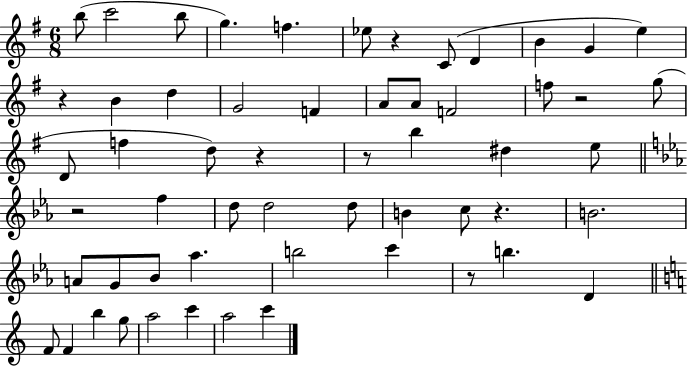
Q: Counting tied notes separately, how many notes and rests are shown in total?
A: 57